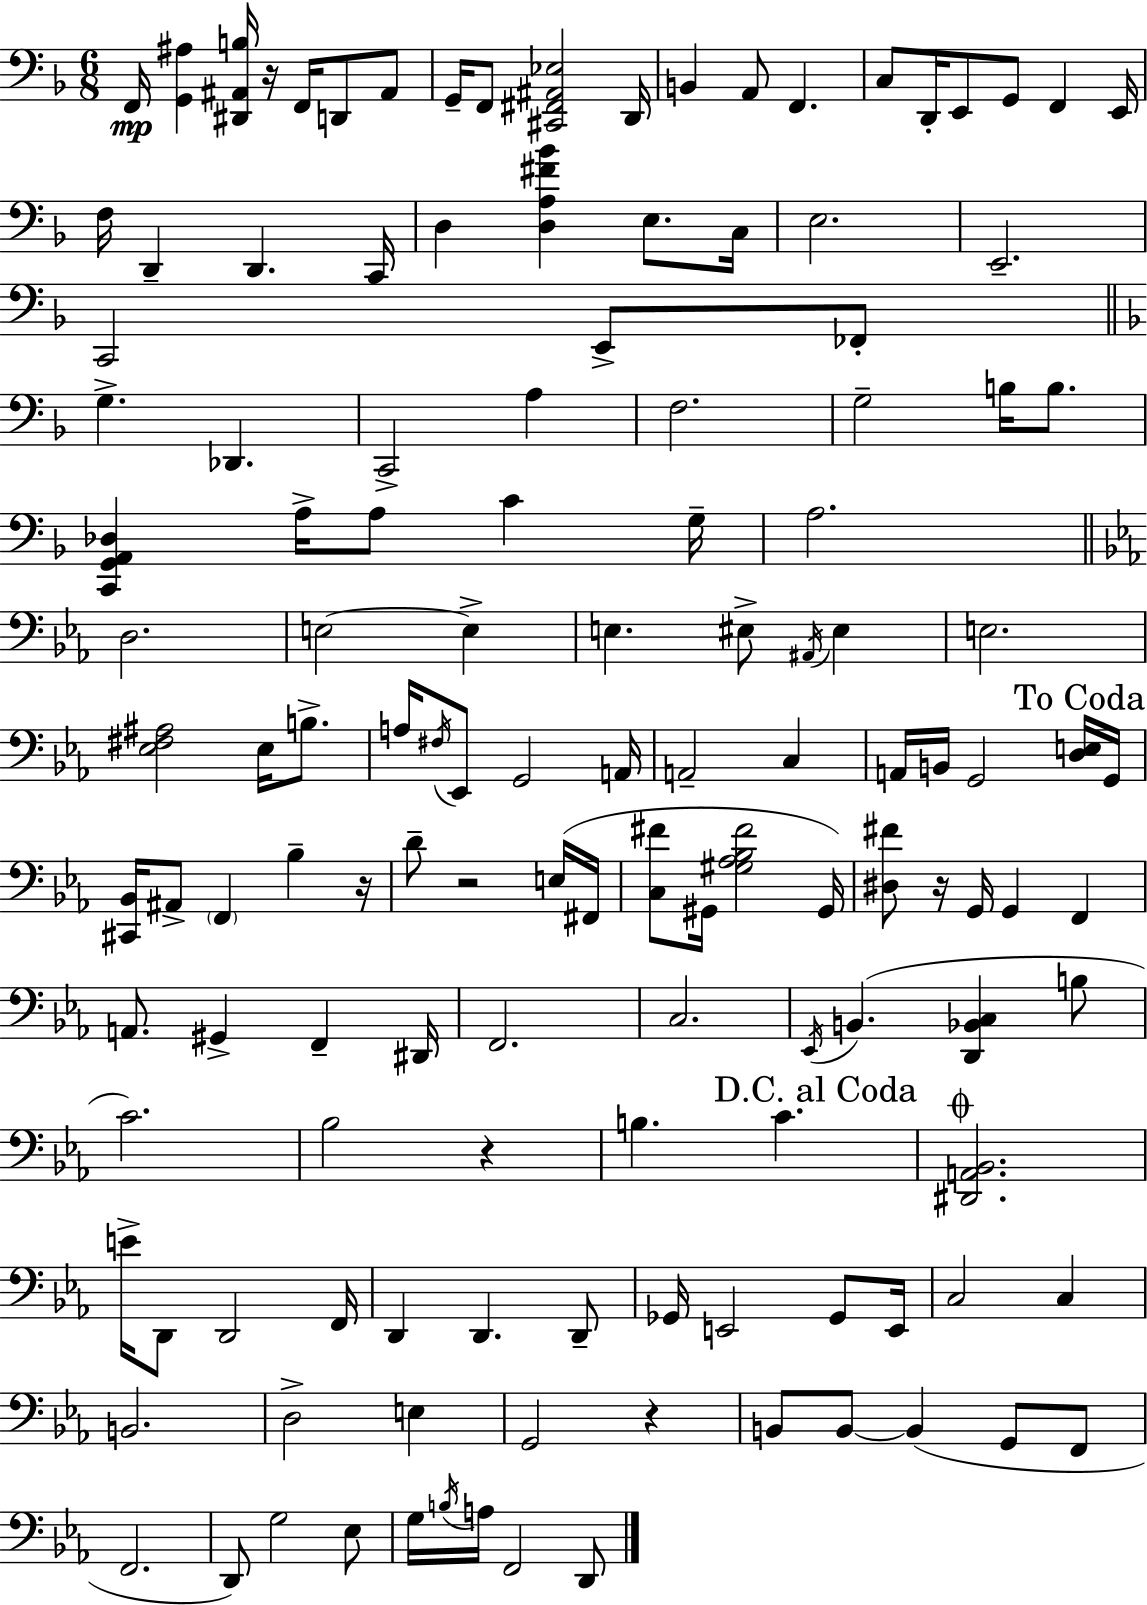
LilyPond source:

{
  \clef bass
  \numericTimeSignature
  \time 6/8
  \key d \minor
  f,16\mp <g, ais>4 <dis, ais, b>16 r16 f,16 d,8 ais,8 | g,16-- f,8 <cis, fis, ais, ees>2 d,16 | b,4 a,8 f,4. | c8 d,16-. e,8 g,8 f,4 e,16 | \break f16 d,4-- d,4. c,16 | d4 <d a fis' bes'>4 e8. c16 | e2. | e,2.-- | \break c,2 e,8-> fes,8-. | \bar "||" \break \key d \minor g4.-> des,4. | c,2-> a4 | f2. | g2-- b16 b8. | \break <c, g, a, des>4 a16-> a8 c'4 g16-- | a2. | \bar "||" \break \key ees \major d2. | e2~ e4-> | e4. eis8-> \acciaccatura { ais,16 } eis4 | e2. | \break <ees fis ais>2 ees16 b8.-> | a16 \acciaccatura { fis16 } ees,8 g,2 a,16 | a,2-- c4 | a,16 b,16 g,2 <d e>16 g,16 | \break \once \override Score.RehearsalMark.break-visibility = #begin-of-line-invisible \once \override Score.RehearsalMark.self-alignment-X = #RIGHT \mark "To Coda" <cis, bes,>16 ais,8-> \parenthesize f,4 bes4-- r16 | d'8-- r2 e16( fis,16 | <c fis'>8 gis,16 <gis aes bes fis'>2 gis,16) | <dis fis'>8 r16 g,16 g,4 f,4 | \break a,8. gis,4-> f,4-- dis,16 | f,2. | c2. | \acciaccatura { ees,16 } b,4.( <d, bes, c>4 b8 | \break c'2.) | bes2 r4 | b4. c'4. | \once \override Score.RehearsalMark.break-visibility = #begin-of-line-invisible \once \override Score.RehearsalMark.self-alignment-X = #RIGHT \mark "D.C. al Coda" <>^\markup { \musicglyph "scripts.coda" } <dis, a, bes,>2. | \break e'16-> d,8 d,2 f,16 | d,4 d,4. d,8-- | ges,16 e,2 ges,8 e,16 | c2 c4 | \break b,2. | d2-> e4 | g,2 r4 | b,8 b,8~ b,4( g,8 f,8 | \break f,2. | d,8) g2 ees8 | g16 \acciaccatura { b16 } a16 f,2 d,8 | \bar "|."
}